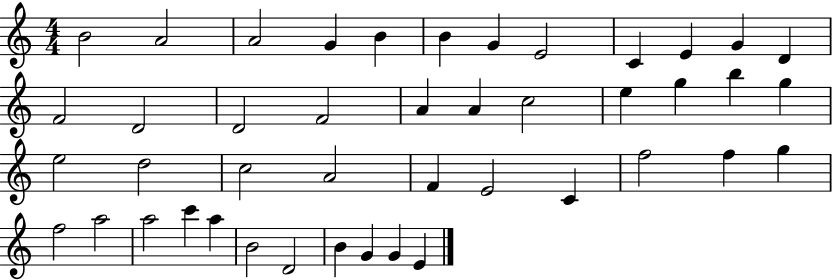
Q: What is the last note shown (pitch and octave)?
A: E4